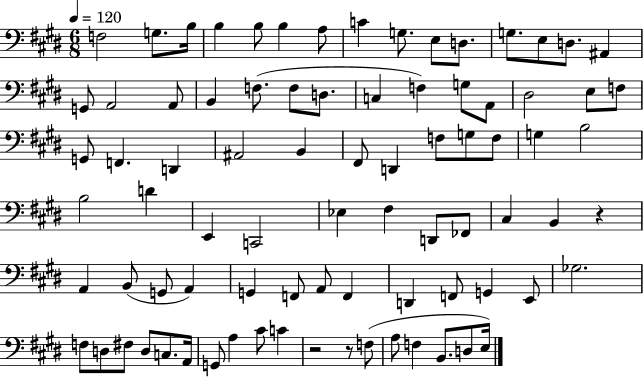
F3/h G3/e. B3/s B3/q B3/e B3/q A3/e C4/q G3/e. E3/e D3/e. G3/e. E3/e D3/e. A#2/q G2/e A2/h A2/e B2/q F3/e. F3/e D3/e. C3/q F3/q G3/e A2/e D#3/h E3/e F3/e G2/e F2/q. D2/q A#2/h B2/q F#2/e D2/q F3/e G3/e F3/e G3/q B3/h B3/h D4/q E2/q C2/h Eb3/q F#3/q D2/e Fb2/e C#3/q B2/q R/q A2/q B2/e G2/e A2/q G2/q F2/e A2/e F2/q D2/q F2/e G2/q E2/e Gb3/h. F3/e D3/e F#3/e D3/e C3/e. A2/s G2/e A3/q C#4/e C4/q R/h R/e F3/e A3/e F3/q B2/e. D3/e E3/s